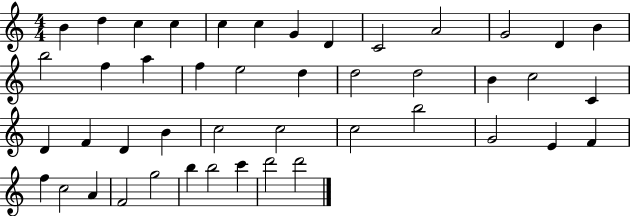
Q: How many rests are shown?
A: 0